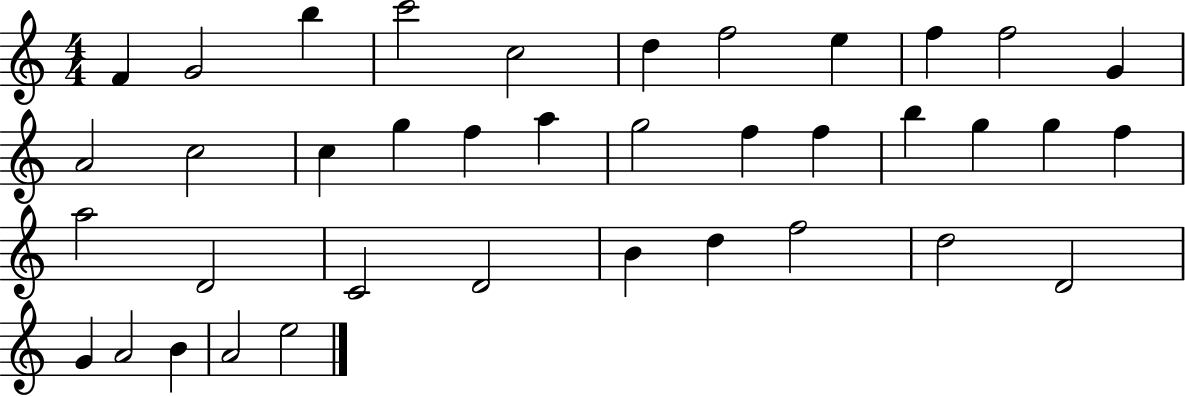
X:1
T:
M:4/4
L:1/8
K:C
F2 G4 b2 | c'4 c4 | d2 f4 e2 | f2 f4 G2 |
A4 c4 | c2 g2 f2 a2 | g4 f2 f2 | b2 g2 g2 f2 |
a4 D4 | C4 D4 | B2 d2 f4 | d4 D4 |
G2 A4 B2 | A4 e4 |]